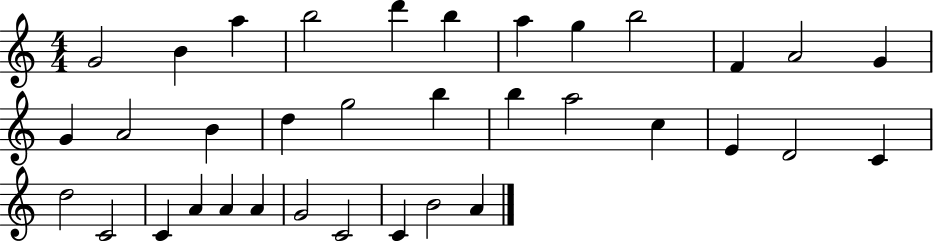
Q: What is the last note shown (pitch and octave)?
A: A4